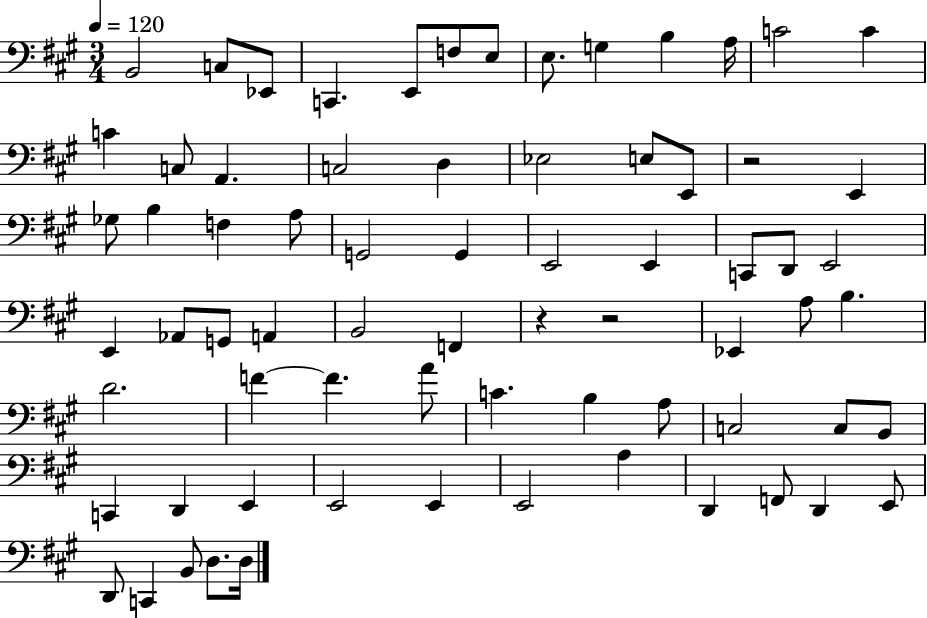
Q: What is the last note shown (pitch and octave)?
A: D3